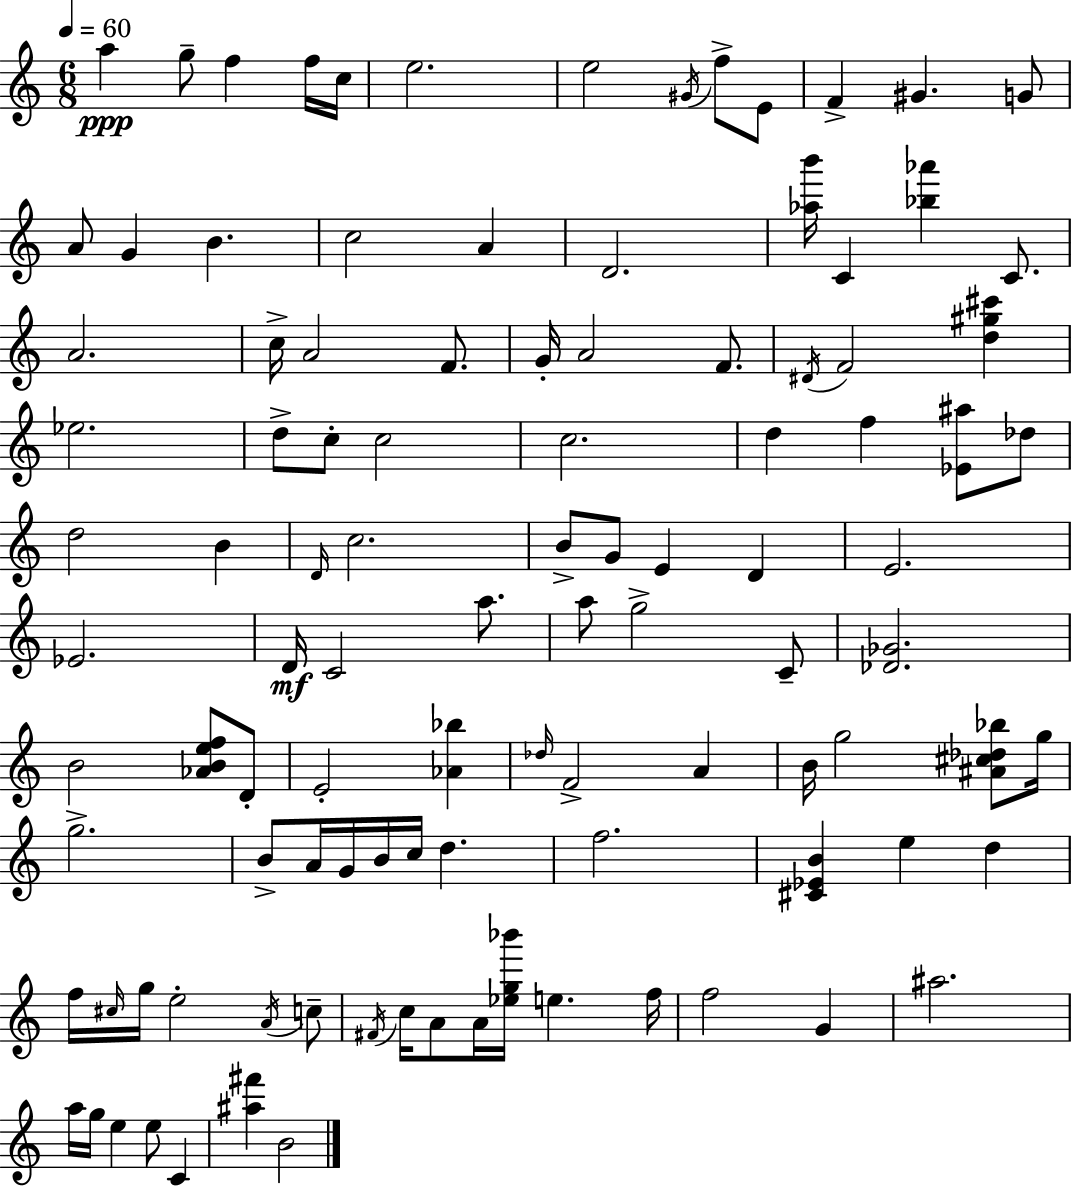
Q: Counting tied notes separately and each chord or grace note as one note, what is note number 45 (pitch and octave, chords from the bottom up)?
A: D4